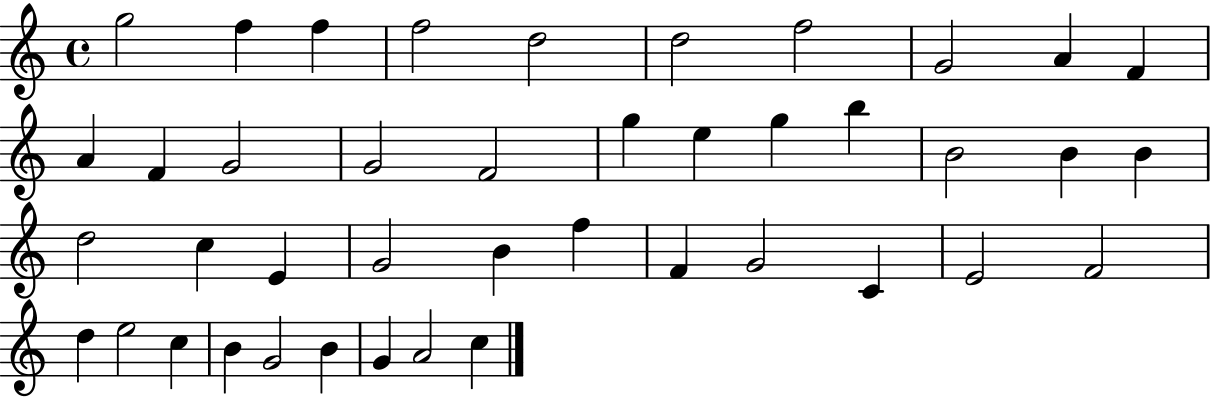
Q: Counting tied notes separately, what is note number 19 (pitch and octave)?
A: B5